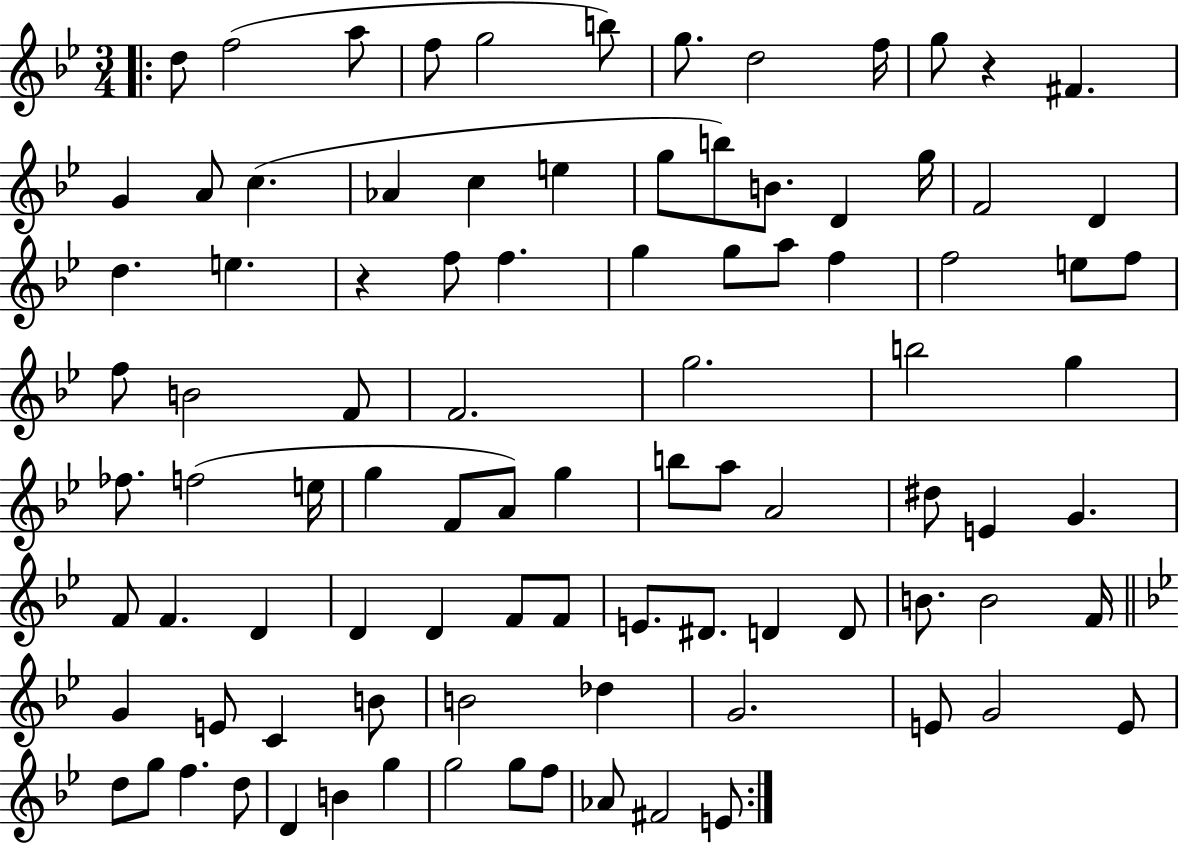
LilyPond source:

{
  \clef treble
  \numericTimeSignature
  \time 3/4
  \key bes \major
  \repeat volta 2 { \bar ".|:" d''8 f''2( a''8 | f''8 g''2 b''8) | g''8. d''2 f''16 | g''8 r4 fis'4. | \break g'4 a'8 c''4.( | aes'4 c''4 e''4 | g''8 b''8) b'8. d'4 g''16 | f'2 d'4 | \break d''4. e''4. | r4 f''8 f''4. | g''4 g''8 a''8 f''4 | f''2 e''8 f''8 | \break f''8 b'2 f'8 | f'2. | g''2. | b''2 g''4 | \break fes''8. f''2( e''16 | g''4 f'8 a'8) g''4 | b''8 a''8 a'2 | dis''8 e'4 g'4. | \break f'8 f'4. d'4 | d'4 d'4 f'8 f'8 | e'8. dis'8. d'4 d'8 | b'8. b'2 f'16 | \break \bar "||" \break \key g \minor g'4 e'8 c'4 b'8 | b'2 des''4 | g'2. | e'8 g'2 e'8 | \break d''8 g''8 f''4. d''8 | d'4 b'4 g''4 | g''2 g''8 f''8 | aes'8 fis'2 e'8 | \break }
}